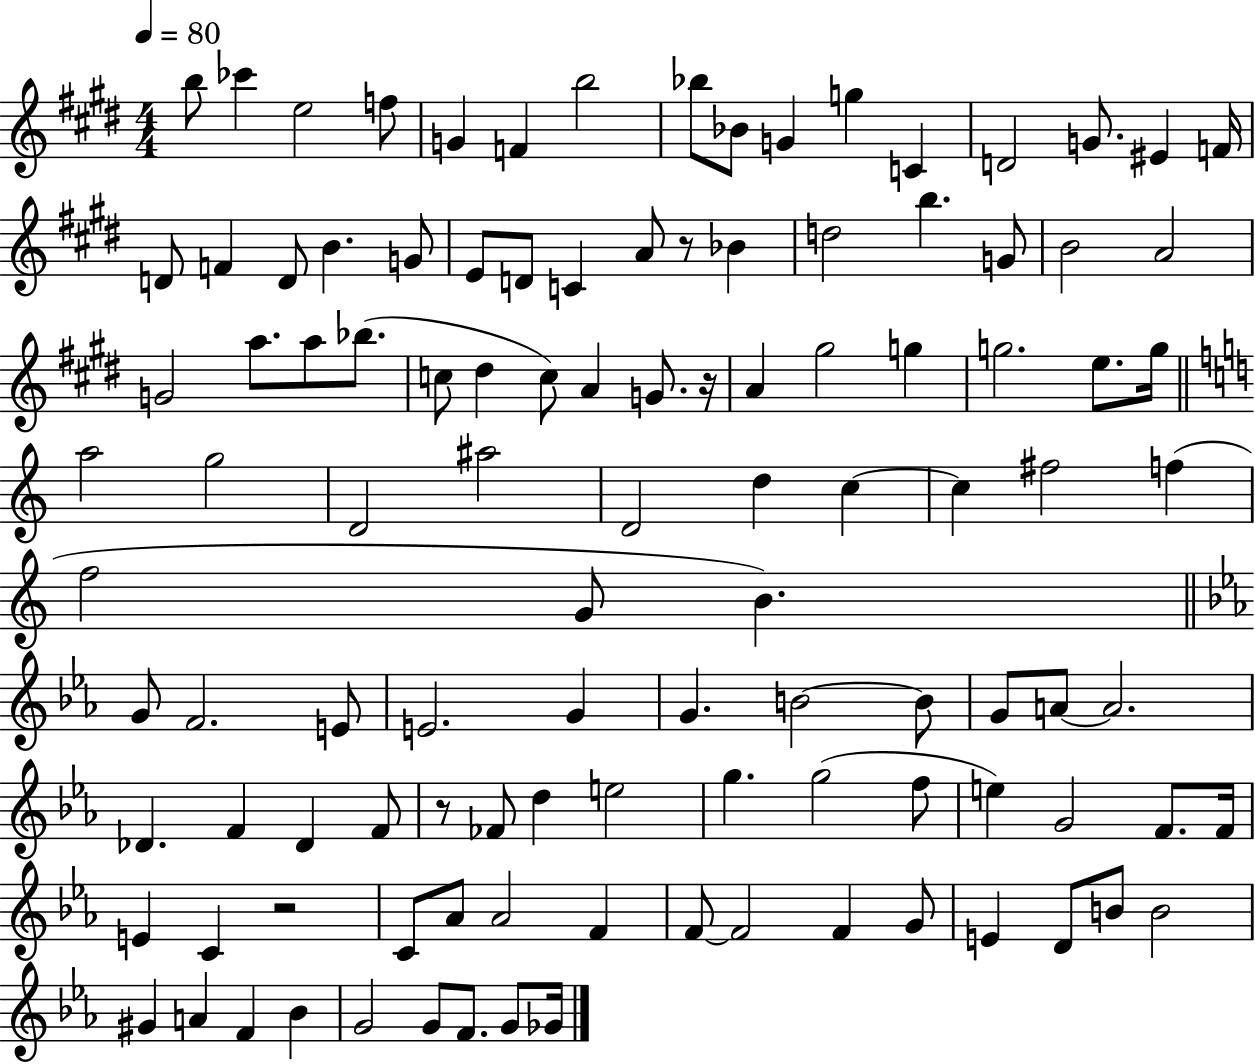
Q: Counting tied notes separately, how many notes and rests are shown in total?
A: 111